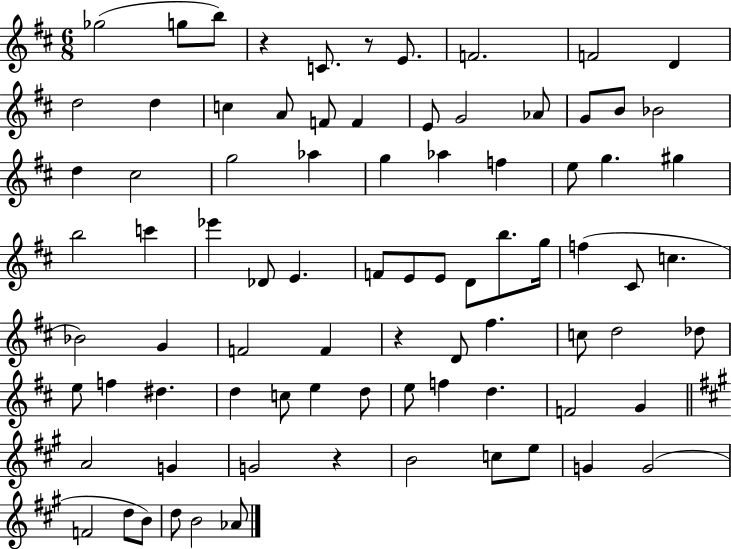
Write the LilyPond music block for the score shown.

{
  \clef treble
  \numericTimeSignature
  \time 6/8
  \key d \major
  ges''2( g''8 b''8) | r4 c'8. r8 e'8. | f'2. | f'2 d'4 | \break d''2 d''4 | c''4 a'8 f'8 f'4 | e'8 g'2 aes'8 | g'8 b'8 bes'2 | \break d''4 cis''2 | g''2 aes''4 | g''4 aes''4 f''4 | e''8 g''4. gis''4 | \break b''2 c'''4 | ees'''4 des'8 e'4. | f'8 e'8 e'8 d'8 b''8. g''16 | f''4( cis'8 c''4. | \break bes'2) g'4 | f'2 f'4 | r4 d'8 fis''4. | c''8 d''2 des''8 | \break e''8 f''4 dis''4. | d''4 c''8 e''4 d''8 | e''8 f''4 d''4. | f'2 g'4 | \break \bar "||" \break \key a \major a'2 g'4 | g'2 r4 | b'2 c''8 e''8 | g'4 g'2( | \break f'2 d''8 b'8) | d''8 b'2 aes'8 | \bar "|."
}